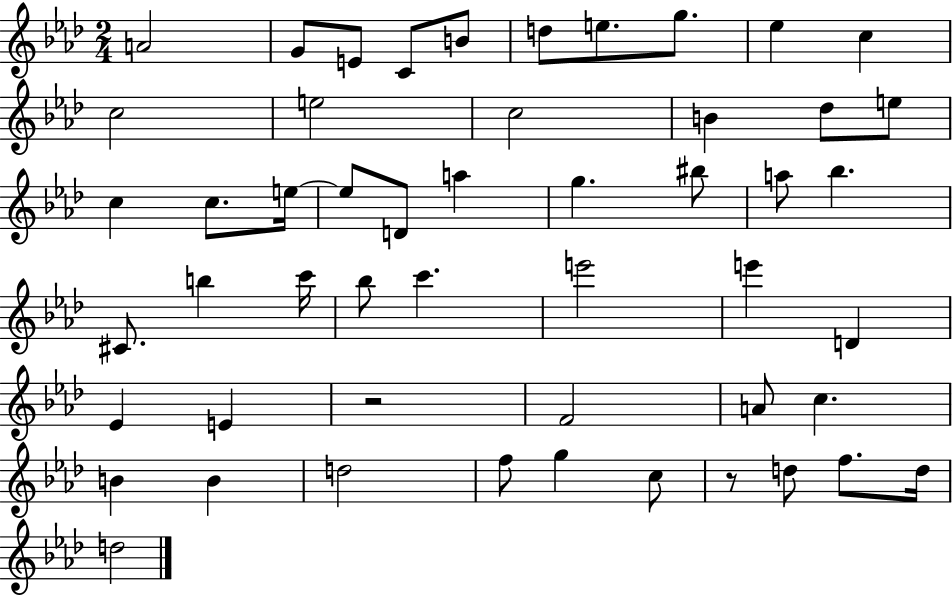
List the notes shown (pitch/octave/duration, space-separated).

A4/h G4/e E4/e C4/e B4/e D5/e E5/e. G5/e. Eb5/q C5/q C5/h E5/h C5/h B4/q Db5/e E5/e C5/q C5/e. E5/s E5/e D4/e A5/q G5/q. B#5/e A5/e Bb5/q. C#4/e. B5/q C6/s Bb5/e C6/q. E6/h E6/q D4/q Eb4/q E4/q R/h F4/h A4/e C5/q. B4/q B4/q D5/h F5/e G5/q C5/e R/e D5/e F5/e. D5/s D5/h